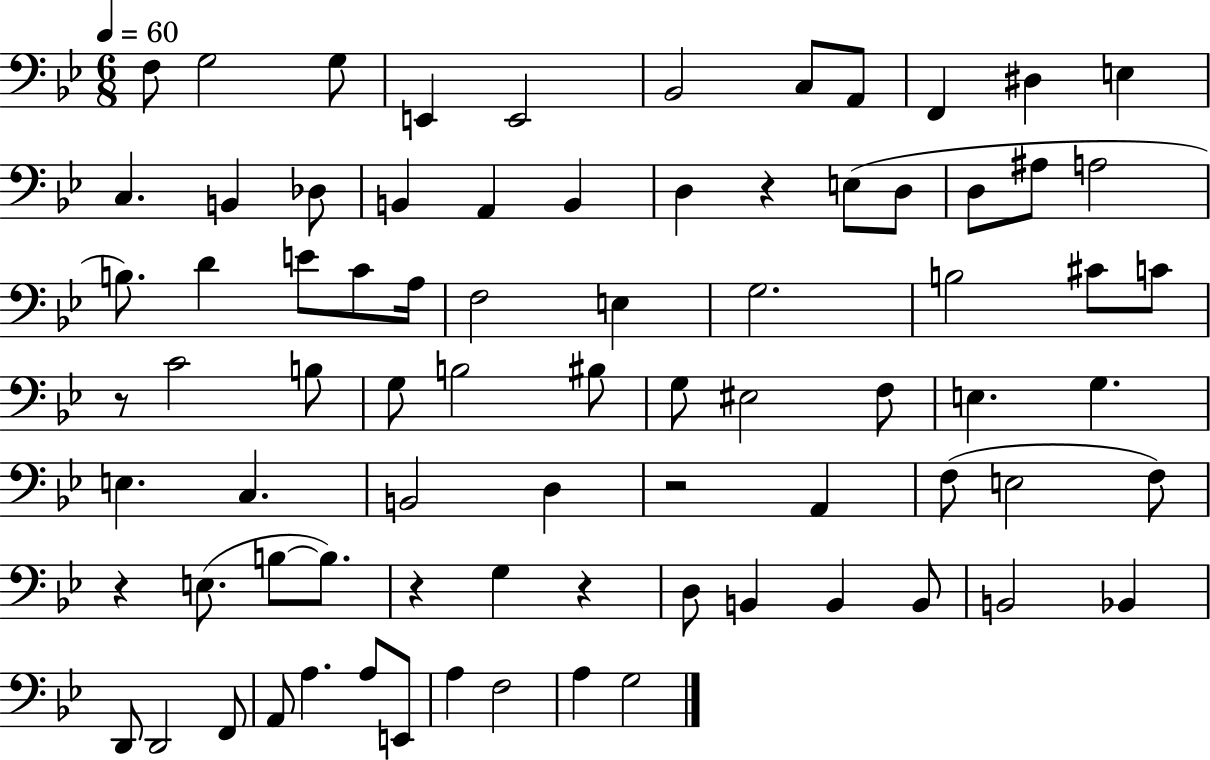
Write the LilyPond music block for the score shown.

{
  \clef bass
  \numericTimeSignature
  \time 6/8
  \key bes \major
  \tempo 4 = 60
  f8 g2 g8 | e,4 e,2 | bes,2 c8 a,8 | f,4 dis4 e4 | \break c4. b,4 des8 | b,4 a,4 b,4 | d4 r4 e8( d8 | d8 ais8 a2 | \break b8.) d'4 e'8 c'8 a16 | f2 e4 | g2. | b2 cis'8 c'8 | \break r8 c'2 b8 | g8 b2 bis8 | g8 eis2 f8 | e4. g4. | \break e4. c4. | b,2 d4 | r2 a,4 | f8( e2 f8) | \break r4 e8.( b8~ b8.) | r4 g4 r4 | d8 b,4 b,4 b,8 | b,2 bes,4 | \break d,8 d,2 f,8 | a,8 a4. a8 e,8 | a4 f2 | a4 g2 | \break \bar "|."
}